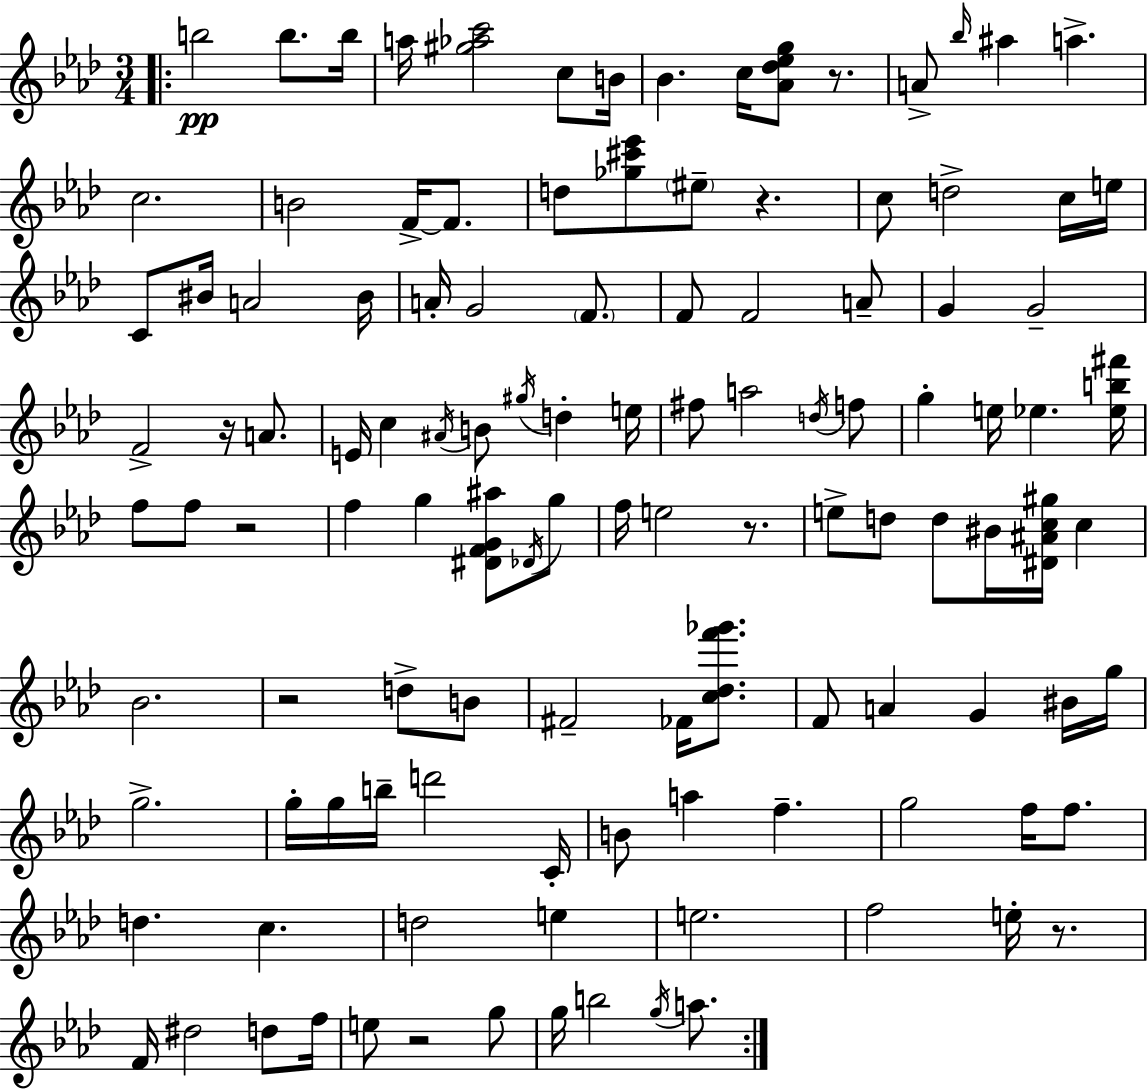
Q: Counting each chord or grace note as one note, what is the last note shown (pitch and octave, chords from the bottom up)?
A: A5